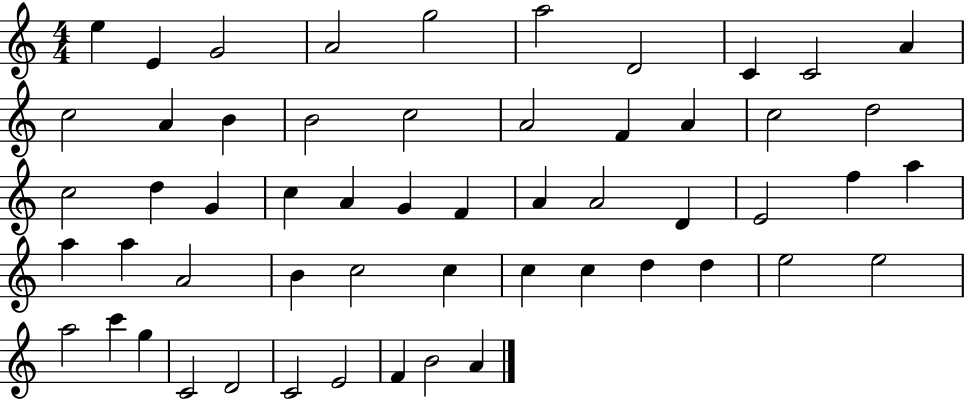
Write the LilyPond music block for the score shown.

{
  \clef treble
  \numericTimeSignature
  \time 4/4
  \key c \major
  e''4 e'4 g'2 | a'2 g''2 | a''2 d'2 | c'4 c'2 a'4 | \break c''2 a'4 b'4 | b'2 c''2 | a'2 f'4 a'4 | c''2 d''2 | \break c''2 d''4 g'4 | c''4 a'4 g'4 f'4 | a'4 a'2 d'4 | e'2 f''4 a''4 | \break a''4 a''4 a'2 | b'4 c''2 c''4 | c''4 c''4 d''4 d''4 | e''2 e''2 | \break a''2 c'''4 g''4 | c'2 d'2 | c'2 e'2 | f'4 b'2 a'4 | \break \bar "|."
}